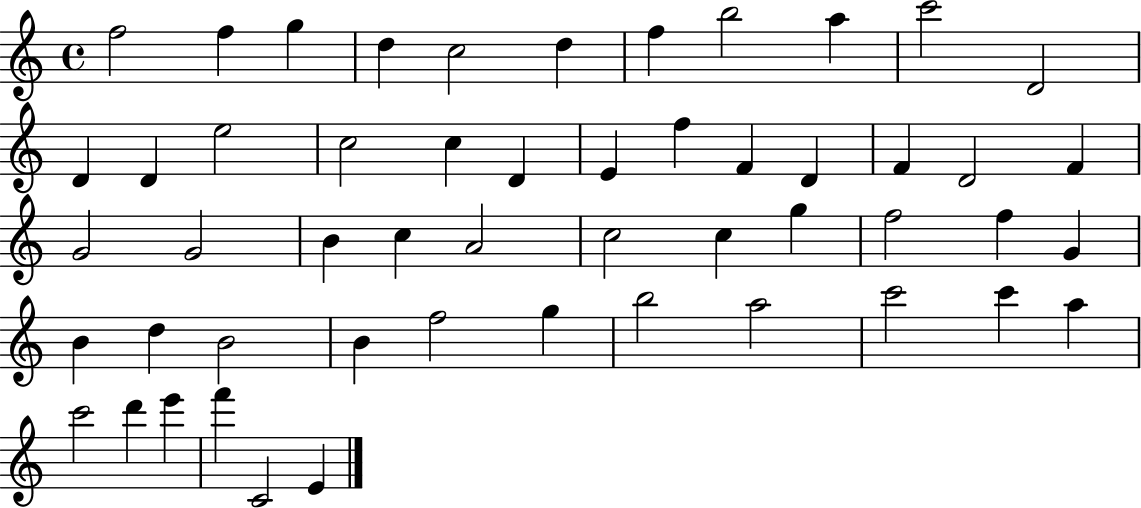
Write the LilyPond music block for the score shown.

{
  \clef treble
  \time 4/4
  \defaultTimeSignature
  \key c \major
  f''2 f''4 g''4 | d''4 c''2 d''4 | f''4 b''2 a''4 | c'''2 d'2 | \break d'4 d'4 e''2 | c''2 c''4 d'4 | e'4 f''4 f'4 d'4 | f'4 d'2 f'4 | \break g'2 g'2 | b'4 c''4 a'2 | c''2 c''4 g''4 | f''2 f''4 g'4 | \break b'4 d''4 b'2 | b'4 f''2 g''4 | b''2 a''2 | c'''2 c'''4 a''4 | \break c'''2 d'''4 e'''4 | f'''4 c'2 e'4 | \bar "|."
}